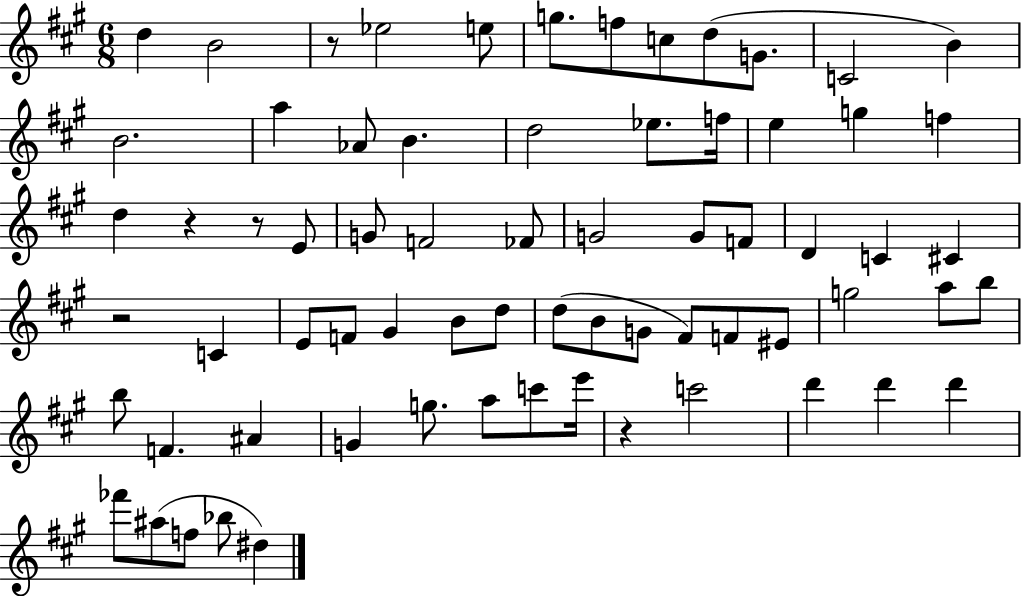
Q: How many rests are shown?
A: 5